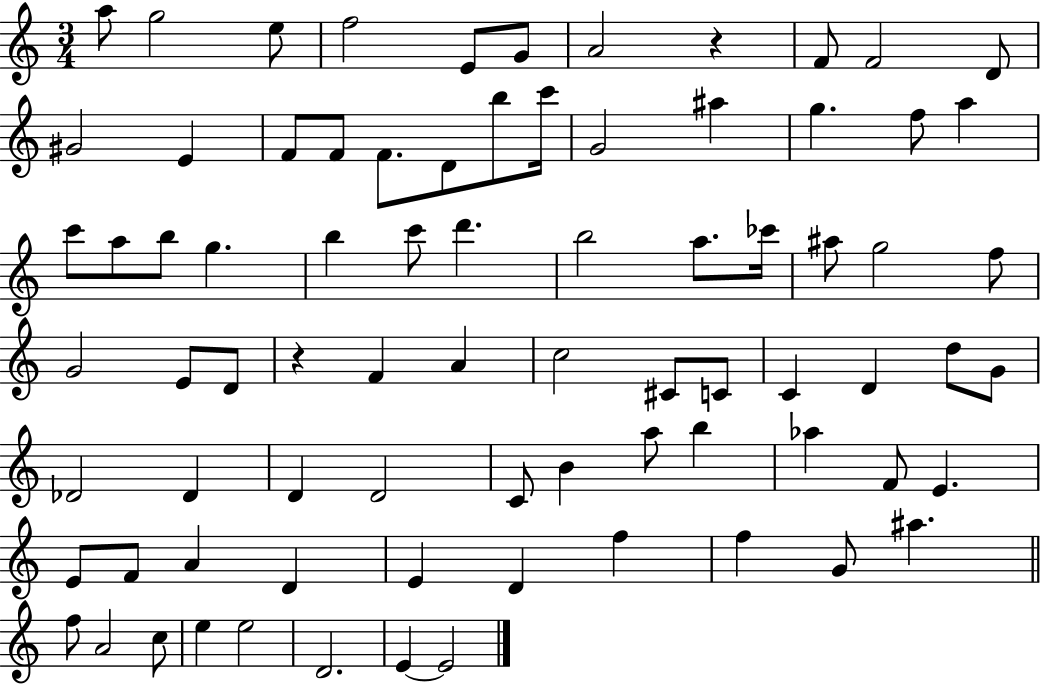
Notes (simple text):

A5/e G5/h E5/e F5/h E4/e G4/e A4/h R/q F4/e F4/h D4/e G#4/h E4/q F4/e F4/e F4/e. D4/e B5/e C6/s G4/h A#5/q G5/q. F5/e A5/q C6/e A5/e B5/e G5/q. B5/q C6/e D6/q. B5/h A5/e. Cb6/s A#5/e G5/h F5/e G4/h E4/e D4/e R/q F4/q A4/q C5/h C#4/e C4/e C4/q D4/q D5/e G4/e Db4/h Db4/q D4/q D4/h C4/e B4/q A5/e B5/q Ab5/q F4/e E4/q. E4/e F4/e A4/q D4/q E4/q D4/q F5/q F5/q G4/e A#5/q. F5/e A4/h C5/e E5/q E5/h D4/h. E4/q E4/h